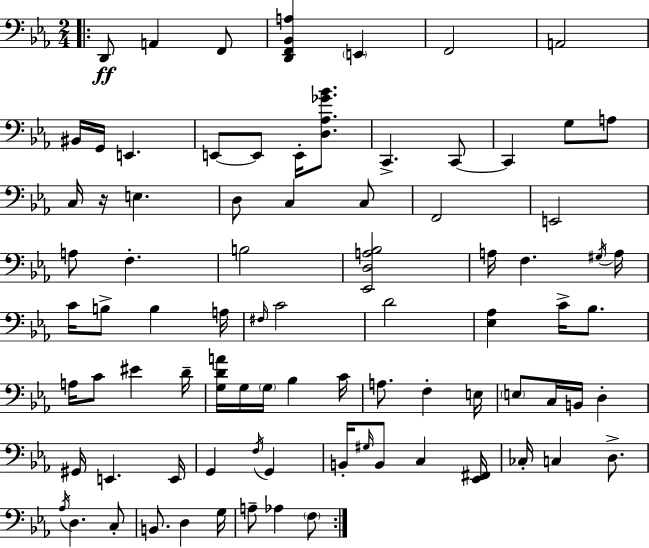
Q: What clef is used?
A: bass